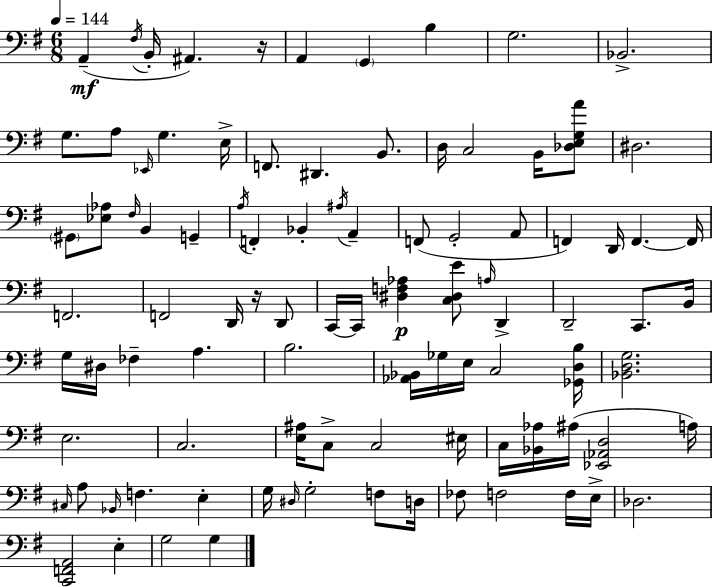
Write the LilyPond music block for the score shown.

{
  \clef bass
  \numericTimeSignature
  \time 6/8
  \key e \minor
  \tempo 4 = 144
  a,4--(\mf \acciaccatura { fis16 } b,16-. ais,4.) r16 | a,4 \parenthesize g,4 b4 | g2. | bes,2.-> | \break g8. a8 \grace { ees,16 } g4. e16-> | f,8. dis,4. b,8. | d16 c2 b,16 <des e g a'>8 | dis2. | \break \parenthesize gis,8 <ees aes>8 \grace { fis16 } b,4 g,4-- | \acciaccatura { a16 } f,4-. bes,4-. \acciaccatura { ais16 } a,4-- | f,8( g,2-. a,8 | f,4) d,16 f,4.~ f,16 | \break f,2. | f,2 d,16 r16 d,8 | c,16~ c,16 <dis f aes>4\p <c dis e'>8 \grace { a16 } d,4-> | d,2-- c,8. b,16 | \break g16 dis16 fes4-- a4. | b2. | <aes, bes,>16 ges16 e16 c2 <ges, d b>16 | <bes, d g>2. | \break e2. | c2. | <e ais>16 c8-> c2 eis16 | c16 <bes, aes>16 ais16( <ees, aes, d>2 a16) | \break \grace { cis16 } a8 \grace { bes,16 } f4. e4-. | g16 \grace { dis16 } g2-. f8 d16 | fes8 f2 f16 e16-> | des2. | \break <c, f, a,>2 e4-. | g2 g4 | \bar "|."
}